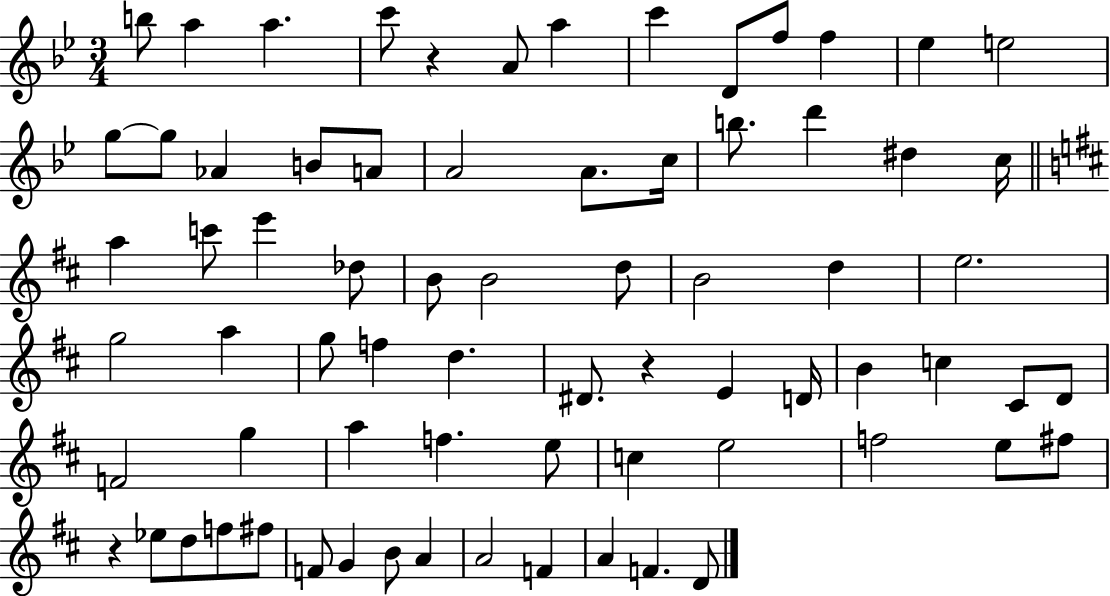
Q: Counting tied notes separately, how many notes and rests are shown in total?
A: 72